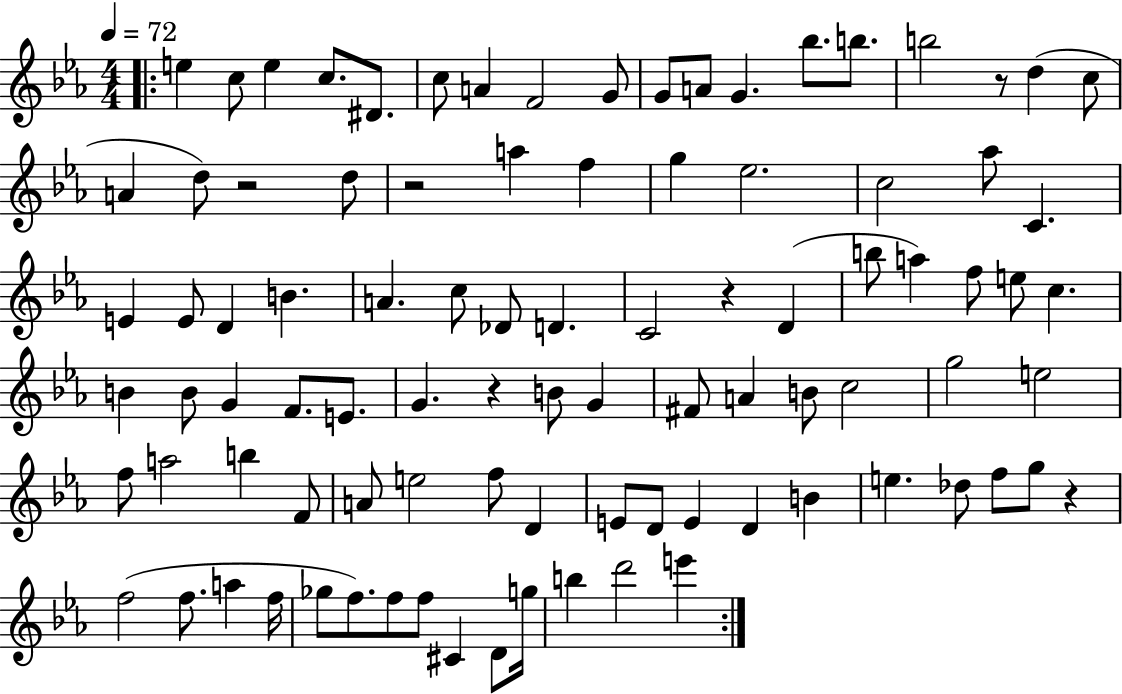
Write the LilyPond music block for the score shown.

{
  \clef treble
  \numericTimeSignature
  \time 4/4
  \key ees \major
  \tempo 4 = 72
  \repeat volta 2 { \bar ".|:" e''4 c''8 e''4 c''8. dis'8. | c''8 a'4 f'2 g'8 | g'8 a'8 g'4. bes''8. b''8. | b''2 r8 d''4( c''8 | \break a'4 d''8) r2 d''8 | r2 a''4 f''4 | g''4 ees''2. | c''2 aes''8 c'4. | \break e'4 e'8 d'4 b'4. | a'4. c''8 des'8 d'4. | c'2 r4 d'4( | b''8 a''4) f''8 e''8 c''4. | \break b'4 b'8 g'4 f'8. e'8. | g'4. r4 b'8 g'4 | fis'8 a'4 b'8 c''2 | g''2 e''2 | \break f''8 a''2 b''4 f'8 | a'8 e''2 f''8 d'4 | e'8 d'8 e'4 d'4 b'4 | e''4. des''8 f''8 g''8 r4 | \break f''2( f''8. a''4 f''16 | ges''8 f''8.) f''8 f''8 cis'4 d'8 g''16 | b''4 d'''2 e'''4 | }
}